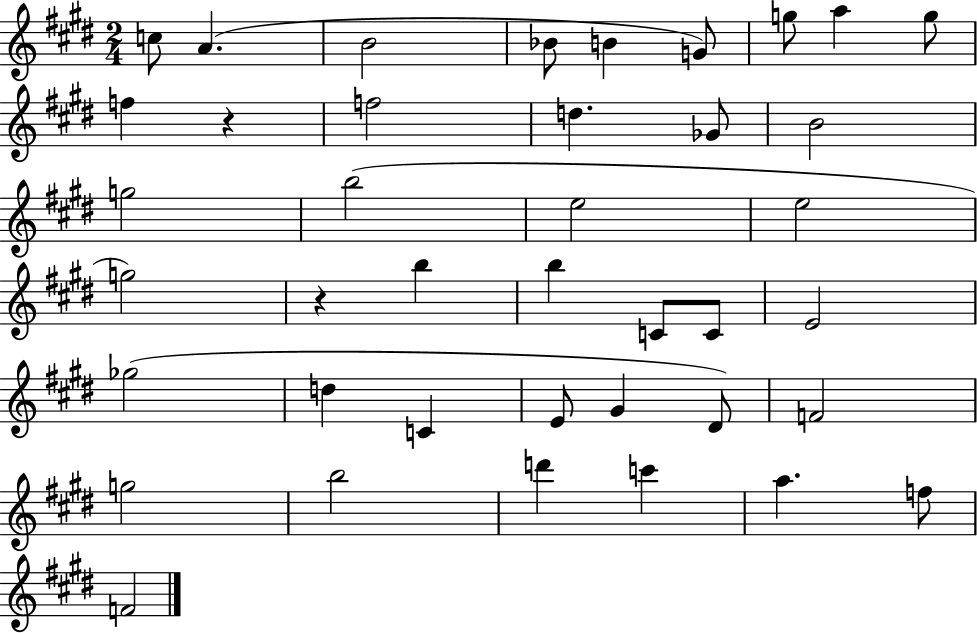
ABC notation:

X:1
T:
M:2/4
L:1/8
K:E
=c (A3 | B4 | _B =B2 =G) | =g a2 =g |
=f2 z2 | =f4 | =d3 _G | B4 |
=g4 | (b4 | e4 | e4 |
=g4) | z2 b2 | b2 =C =C | E4 |
(_g4 | =d2 =C2 | E G2 D) | =F4 |
=g4 | b4 | =d'2 =c'2 | a3 =f |
=F4 |]